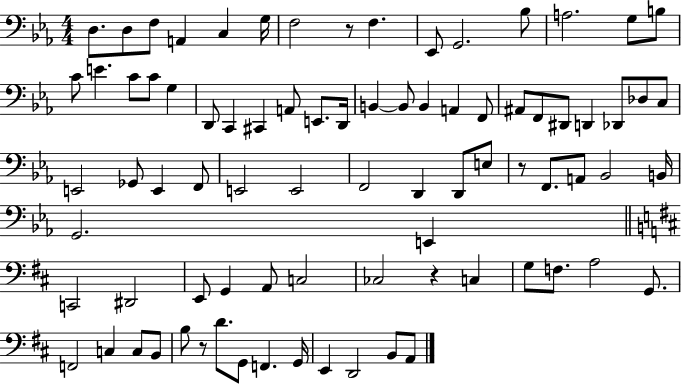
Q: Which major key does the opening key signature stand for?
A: Eb major